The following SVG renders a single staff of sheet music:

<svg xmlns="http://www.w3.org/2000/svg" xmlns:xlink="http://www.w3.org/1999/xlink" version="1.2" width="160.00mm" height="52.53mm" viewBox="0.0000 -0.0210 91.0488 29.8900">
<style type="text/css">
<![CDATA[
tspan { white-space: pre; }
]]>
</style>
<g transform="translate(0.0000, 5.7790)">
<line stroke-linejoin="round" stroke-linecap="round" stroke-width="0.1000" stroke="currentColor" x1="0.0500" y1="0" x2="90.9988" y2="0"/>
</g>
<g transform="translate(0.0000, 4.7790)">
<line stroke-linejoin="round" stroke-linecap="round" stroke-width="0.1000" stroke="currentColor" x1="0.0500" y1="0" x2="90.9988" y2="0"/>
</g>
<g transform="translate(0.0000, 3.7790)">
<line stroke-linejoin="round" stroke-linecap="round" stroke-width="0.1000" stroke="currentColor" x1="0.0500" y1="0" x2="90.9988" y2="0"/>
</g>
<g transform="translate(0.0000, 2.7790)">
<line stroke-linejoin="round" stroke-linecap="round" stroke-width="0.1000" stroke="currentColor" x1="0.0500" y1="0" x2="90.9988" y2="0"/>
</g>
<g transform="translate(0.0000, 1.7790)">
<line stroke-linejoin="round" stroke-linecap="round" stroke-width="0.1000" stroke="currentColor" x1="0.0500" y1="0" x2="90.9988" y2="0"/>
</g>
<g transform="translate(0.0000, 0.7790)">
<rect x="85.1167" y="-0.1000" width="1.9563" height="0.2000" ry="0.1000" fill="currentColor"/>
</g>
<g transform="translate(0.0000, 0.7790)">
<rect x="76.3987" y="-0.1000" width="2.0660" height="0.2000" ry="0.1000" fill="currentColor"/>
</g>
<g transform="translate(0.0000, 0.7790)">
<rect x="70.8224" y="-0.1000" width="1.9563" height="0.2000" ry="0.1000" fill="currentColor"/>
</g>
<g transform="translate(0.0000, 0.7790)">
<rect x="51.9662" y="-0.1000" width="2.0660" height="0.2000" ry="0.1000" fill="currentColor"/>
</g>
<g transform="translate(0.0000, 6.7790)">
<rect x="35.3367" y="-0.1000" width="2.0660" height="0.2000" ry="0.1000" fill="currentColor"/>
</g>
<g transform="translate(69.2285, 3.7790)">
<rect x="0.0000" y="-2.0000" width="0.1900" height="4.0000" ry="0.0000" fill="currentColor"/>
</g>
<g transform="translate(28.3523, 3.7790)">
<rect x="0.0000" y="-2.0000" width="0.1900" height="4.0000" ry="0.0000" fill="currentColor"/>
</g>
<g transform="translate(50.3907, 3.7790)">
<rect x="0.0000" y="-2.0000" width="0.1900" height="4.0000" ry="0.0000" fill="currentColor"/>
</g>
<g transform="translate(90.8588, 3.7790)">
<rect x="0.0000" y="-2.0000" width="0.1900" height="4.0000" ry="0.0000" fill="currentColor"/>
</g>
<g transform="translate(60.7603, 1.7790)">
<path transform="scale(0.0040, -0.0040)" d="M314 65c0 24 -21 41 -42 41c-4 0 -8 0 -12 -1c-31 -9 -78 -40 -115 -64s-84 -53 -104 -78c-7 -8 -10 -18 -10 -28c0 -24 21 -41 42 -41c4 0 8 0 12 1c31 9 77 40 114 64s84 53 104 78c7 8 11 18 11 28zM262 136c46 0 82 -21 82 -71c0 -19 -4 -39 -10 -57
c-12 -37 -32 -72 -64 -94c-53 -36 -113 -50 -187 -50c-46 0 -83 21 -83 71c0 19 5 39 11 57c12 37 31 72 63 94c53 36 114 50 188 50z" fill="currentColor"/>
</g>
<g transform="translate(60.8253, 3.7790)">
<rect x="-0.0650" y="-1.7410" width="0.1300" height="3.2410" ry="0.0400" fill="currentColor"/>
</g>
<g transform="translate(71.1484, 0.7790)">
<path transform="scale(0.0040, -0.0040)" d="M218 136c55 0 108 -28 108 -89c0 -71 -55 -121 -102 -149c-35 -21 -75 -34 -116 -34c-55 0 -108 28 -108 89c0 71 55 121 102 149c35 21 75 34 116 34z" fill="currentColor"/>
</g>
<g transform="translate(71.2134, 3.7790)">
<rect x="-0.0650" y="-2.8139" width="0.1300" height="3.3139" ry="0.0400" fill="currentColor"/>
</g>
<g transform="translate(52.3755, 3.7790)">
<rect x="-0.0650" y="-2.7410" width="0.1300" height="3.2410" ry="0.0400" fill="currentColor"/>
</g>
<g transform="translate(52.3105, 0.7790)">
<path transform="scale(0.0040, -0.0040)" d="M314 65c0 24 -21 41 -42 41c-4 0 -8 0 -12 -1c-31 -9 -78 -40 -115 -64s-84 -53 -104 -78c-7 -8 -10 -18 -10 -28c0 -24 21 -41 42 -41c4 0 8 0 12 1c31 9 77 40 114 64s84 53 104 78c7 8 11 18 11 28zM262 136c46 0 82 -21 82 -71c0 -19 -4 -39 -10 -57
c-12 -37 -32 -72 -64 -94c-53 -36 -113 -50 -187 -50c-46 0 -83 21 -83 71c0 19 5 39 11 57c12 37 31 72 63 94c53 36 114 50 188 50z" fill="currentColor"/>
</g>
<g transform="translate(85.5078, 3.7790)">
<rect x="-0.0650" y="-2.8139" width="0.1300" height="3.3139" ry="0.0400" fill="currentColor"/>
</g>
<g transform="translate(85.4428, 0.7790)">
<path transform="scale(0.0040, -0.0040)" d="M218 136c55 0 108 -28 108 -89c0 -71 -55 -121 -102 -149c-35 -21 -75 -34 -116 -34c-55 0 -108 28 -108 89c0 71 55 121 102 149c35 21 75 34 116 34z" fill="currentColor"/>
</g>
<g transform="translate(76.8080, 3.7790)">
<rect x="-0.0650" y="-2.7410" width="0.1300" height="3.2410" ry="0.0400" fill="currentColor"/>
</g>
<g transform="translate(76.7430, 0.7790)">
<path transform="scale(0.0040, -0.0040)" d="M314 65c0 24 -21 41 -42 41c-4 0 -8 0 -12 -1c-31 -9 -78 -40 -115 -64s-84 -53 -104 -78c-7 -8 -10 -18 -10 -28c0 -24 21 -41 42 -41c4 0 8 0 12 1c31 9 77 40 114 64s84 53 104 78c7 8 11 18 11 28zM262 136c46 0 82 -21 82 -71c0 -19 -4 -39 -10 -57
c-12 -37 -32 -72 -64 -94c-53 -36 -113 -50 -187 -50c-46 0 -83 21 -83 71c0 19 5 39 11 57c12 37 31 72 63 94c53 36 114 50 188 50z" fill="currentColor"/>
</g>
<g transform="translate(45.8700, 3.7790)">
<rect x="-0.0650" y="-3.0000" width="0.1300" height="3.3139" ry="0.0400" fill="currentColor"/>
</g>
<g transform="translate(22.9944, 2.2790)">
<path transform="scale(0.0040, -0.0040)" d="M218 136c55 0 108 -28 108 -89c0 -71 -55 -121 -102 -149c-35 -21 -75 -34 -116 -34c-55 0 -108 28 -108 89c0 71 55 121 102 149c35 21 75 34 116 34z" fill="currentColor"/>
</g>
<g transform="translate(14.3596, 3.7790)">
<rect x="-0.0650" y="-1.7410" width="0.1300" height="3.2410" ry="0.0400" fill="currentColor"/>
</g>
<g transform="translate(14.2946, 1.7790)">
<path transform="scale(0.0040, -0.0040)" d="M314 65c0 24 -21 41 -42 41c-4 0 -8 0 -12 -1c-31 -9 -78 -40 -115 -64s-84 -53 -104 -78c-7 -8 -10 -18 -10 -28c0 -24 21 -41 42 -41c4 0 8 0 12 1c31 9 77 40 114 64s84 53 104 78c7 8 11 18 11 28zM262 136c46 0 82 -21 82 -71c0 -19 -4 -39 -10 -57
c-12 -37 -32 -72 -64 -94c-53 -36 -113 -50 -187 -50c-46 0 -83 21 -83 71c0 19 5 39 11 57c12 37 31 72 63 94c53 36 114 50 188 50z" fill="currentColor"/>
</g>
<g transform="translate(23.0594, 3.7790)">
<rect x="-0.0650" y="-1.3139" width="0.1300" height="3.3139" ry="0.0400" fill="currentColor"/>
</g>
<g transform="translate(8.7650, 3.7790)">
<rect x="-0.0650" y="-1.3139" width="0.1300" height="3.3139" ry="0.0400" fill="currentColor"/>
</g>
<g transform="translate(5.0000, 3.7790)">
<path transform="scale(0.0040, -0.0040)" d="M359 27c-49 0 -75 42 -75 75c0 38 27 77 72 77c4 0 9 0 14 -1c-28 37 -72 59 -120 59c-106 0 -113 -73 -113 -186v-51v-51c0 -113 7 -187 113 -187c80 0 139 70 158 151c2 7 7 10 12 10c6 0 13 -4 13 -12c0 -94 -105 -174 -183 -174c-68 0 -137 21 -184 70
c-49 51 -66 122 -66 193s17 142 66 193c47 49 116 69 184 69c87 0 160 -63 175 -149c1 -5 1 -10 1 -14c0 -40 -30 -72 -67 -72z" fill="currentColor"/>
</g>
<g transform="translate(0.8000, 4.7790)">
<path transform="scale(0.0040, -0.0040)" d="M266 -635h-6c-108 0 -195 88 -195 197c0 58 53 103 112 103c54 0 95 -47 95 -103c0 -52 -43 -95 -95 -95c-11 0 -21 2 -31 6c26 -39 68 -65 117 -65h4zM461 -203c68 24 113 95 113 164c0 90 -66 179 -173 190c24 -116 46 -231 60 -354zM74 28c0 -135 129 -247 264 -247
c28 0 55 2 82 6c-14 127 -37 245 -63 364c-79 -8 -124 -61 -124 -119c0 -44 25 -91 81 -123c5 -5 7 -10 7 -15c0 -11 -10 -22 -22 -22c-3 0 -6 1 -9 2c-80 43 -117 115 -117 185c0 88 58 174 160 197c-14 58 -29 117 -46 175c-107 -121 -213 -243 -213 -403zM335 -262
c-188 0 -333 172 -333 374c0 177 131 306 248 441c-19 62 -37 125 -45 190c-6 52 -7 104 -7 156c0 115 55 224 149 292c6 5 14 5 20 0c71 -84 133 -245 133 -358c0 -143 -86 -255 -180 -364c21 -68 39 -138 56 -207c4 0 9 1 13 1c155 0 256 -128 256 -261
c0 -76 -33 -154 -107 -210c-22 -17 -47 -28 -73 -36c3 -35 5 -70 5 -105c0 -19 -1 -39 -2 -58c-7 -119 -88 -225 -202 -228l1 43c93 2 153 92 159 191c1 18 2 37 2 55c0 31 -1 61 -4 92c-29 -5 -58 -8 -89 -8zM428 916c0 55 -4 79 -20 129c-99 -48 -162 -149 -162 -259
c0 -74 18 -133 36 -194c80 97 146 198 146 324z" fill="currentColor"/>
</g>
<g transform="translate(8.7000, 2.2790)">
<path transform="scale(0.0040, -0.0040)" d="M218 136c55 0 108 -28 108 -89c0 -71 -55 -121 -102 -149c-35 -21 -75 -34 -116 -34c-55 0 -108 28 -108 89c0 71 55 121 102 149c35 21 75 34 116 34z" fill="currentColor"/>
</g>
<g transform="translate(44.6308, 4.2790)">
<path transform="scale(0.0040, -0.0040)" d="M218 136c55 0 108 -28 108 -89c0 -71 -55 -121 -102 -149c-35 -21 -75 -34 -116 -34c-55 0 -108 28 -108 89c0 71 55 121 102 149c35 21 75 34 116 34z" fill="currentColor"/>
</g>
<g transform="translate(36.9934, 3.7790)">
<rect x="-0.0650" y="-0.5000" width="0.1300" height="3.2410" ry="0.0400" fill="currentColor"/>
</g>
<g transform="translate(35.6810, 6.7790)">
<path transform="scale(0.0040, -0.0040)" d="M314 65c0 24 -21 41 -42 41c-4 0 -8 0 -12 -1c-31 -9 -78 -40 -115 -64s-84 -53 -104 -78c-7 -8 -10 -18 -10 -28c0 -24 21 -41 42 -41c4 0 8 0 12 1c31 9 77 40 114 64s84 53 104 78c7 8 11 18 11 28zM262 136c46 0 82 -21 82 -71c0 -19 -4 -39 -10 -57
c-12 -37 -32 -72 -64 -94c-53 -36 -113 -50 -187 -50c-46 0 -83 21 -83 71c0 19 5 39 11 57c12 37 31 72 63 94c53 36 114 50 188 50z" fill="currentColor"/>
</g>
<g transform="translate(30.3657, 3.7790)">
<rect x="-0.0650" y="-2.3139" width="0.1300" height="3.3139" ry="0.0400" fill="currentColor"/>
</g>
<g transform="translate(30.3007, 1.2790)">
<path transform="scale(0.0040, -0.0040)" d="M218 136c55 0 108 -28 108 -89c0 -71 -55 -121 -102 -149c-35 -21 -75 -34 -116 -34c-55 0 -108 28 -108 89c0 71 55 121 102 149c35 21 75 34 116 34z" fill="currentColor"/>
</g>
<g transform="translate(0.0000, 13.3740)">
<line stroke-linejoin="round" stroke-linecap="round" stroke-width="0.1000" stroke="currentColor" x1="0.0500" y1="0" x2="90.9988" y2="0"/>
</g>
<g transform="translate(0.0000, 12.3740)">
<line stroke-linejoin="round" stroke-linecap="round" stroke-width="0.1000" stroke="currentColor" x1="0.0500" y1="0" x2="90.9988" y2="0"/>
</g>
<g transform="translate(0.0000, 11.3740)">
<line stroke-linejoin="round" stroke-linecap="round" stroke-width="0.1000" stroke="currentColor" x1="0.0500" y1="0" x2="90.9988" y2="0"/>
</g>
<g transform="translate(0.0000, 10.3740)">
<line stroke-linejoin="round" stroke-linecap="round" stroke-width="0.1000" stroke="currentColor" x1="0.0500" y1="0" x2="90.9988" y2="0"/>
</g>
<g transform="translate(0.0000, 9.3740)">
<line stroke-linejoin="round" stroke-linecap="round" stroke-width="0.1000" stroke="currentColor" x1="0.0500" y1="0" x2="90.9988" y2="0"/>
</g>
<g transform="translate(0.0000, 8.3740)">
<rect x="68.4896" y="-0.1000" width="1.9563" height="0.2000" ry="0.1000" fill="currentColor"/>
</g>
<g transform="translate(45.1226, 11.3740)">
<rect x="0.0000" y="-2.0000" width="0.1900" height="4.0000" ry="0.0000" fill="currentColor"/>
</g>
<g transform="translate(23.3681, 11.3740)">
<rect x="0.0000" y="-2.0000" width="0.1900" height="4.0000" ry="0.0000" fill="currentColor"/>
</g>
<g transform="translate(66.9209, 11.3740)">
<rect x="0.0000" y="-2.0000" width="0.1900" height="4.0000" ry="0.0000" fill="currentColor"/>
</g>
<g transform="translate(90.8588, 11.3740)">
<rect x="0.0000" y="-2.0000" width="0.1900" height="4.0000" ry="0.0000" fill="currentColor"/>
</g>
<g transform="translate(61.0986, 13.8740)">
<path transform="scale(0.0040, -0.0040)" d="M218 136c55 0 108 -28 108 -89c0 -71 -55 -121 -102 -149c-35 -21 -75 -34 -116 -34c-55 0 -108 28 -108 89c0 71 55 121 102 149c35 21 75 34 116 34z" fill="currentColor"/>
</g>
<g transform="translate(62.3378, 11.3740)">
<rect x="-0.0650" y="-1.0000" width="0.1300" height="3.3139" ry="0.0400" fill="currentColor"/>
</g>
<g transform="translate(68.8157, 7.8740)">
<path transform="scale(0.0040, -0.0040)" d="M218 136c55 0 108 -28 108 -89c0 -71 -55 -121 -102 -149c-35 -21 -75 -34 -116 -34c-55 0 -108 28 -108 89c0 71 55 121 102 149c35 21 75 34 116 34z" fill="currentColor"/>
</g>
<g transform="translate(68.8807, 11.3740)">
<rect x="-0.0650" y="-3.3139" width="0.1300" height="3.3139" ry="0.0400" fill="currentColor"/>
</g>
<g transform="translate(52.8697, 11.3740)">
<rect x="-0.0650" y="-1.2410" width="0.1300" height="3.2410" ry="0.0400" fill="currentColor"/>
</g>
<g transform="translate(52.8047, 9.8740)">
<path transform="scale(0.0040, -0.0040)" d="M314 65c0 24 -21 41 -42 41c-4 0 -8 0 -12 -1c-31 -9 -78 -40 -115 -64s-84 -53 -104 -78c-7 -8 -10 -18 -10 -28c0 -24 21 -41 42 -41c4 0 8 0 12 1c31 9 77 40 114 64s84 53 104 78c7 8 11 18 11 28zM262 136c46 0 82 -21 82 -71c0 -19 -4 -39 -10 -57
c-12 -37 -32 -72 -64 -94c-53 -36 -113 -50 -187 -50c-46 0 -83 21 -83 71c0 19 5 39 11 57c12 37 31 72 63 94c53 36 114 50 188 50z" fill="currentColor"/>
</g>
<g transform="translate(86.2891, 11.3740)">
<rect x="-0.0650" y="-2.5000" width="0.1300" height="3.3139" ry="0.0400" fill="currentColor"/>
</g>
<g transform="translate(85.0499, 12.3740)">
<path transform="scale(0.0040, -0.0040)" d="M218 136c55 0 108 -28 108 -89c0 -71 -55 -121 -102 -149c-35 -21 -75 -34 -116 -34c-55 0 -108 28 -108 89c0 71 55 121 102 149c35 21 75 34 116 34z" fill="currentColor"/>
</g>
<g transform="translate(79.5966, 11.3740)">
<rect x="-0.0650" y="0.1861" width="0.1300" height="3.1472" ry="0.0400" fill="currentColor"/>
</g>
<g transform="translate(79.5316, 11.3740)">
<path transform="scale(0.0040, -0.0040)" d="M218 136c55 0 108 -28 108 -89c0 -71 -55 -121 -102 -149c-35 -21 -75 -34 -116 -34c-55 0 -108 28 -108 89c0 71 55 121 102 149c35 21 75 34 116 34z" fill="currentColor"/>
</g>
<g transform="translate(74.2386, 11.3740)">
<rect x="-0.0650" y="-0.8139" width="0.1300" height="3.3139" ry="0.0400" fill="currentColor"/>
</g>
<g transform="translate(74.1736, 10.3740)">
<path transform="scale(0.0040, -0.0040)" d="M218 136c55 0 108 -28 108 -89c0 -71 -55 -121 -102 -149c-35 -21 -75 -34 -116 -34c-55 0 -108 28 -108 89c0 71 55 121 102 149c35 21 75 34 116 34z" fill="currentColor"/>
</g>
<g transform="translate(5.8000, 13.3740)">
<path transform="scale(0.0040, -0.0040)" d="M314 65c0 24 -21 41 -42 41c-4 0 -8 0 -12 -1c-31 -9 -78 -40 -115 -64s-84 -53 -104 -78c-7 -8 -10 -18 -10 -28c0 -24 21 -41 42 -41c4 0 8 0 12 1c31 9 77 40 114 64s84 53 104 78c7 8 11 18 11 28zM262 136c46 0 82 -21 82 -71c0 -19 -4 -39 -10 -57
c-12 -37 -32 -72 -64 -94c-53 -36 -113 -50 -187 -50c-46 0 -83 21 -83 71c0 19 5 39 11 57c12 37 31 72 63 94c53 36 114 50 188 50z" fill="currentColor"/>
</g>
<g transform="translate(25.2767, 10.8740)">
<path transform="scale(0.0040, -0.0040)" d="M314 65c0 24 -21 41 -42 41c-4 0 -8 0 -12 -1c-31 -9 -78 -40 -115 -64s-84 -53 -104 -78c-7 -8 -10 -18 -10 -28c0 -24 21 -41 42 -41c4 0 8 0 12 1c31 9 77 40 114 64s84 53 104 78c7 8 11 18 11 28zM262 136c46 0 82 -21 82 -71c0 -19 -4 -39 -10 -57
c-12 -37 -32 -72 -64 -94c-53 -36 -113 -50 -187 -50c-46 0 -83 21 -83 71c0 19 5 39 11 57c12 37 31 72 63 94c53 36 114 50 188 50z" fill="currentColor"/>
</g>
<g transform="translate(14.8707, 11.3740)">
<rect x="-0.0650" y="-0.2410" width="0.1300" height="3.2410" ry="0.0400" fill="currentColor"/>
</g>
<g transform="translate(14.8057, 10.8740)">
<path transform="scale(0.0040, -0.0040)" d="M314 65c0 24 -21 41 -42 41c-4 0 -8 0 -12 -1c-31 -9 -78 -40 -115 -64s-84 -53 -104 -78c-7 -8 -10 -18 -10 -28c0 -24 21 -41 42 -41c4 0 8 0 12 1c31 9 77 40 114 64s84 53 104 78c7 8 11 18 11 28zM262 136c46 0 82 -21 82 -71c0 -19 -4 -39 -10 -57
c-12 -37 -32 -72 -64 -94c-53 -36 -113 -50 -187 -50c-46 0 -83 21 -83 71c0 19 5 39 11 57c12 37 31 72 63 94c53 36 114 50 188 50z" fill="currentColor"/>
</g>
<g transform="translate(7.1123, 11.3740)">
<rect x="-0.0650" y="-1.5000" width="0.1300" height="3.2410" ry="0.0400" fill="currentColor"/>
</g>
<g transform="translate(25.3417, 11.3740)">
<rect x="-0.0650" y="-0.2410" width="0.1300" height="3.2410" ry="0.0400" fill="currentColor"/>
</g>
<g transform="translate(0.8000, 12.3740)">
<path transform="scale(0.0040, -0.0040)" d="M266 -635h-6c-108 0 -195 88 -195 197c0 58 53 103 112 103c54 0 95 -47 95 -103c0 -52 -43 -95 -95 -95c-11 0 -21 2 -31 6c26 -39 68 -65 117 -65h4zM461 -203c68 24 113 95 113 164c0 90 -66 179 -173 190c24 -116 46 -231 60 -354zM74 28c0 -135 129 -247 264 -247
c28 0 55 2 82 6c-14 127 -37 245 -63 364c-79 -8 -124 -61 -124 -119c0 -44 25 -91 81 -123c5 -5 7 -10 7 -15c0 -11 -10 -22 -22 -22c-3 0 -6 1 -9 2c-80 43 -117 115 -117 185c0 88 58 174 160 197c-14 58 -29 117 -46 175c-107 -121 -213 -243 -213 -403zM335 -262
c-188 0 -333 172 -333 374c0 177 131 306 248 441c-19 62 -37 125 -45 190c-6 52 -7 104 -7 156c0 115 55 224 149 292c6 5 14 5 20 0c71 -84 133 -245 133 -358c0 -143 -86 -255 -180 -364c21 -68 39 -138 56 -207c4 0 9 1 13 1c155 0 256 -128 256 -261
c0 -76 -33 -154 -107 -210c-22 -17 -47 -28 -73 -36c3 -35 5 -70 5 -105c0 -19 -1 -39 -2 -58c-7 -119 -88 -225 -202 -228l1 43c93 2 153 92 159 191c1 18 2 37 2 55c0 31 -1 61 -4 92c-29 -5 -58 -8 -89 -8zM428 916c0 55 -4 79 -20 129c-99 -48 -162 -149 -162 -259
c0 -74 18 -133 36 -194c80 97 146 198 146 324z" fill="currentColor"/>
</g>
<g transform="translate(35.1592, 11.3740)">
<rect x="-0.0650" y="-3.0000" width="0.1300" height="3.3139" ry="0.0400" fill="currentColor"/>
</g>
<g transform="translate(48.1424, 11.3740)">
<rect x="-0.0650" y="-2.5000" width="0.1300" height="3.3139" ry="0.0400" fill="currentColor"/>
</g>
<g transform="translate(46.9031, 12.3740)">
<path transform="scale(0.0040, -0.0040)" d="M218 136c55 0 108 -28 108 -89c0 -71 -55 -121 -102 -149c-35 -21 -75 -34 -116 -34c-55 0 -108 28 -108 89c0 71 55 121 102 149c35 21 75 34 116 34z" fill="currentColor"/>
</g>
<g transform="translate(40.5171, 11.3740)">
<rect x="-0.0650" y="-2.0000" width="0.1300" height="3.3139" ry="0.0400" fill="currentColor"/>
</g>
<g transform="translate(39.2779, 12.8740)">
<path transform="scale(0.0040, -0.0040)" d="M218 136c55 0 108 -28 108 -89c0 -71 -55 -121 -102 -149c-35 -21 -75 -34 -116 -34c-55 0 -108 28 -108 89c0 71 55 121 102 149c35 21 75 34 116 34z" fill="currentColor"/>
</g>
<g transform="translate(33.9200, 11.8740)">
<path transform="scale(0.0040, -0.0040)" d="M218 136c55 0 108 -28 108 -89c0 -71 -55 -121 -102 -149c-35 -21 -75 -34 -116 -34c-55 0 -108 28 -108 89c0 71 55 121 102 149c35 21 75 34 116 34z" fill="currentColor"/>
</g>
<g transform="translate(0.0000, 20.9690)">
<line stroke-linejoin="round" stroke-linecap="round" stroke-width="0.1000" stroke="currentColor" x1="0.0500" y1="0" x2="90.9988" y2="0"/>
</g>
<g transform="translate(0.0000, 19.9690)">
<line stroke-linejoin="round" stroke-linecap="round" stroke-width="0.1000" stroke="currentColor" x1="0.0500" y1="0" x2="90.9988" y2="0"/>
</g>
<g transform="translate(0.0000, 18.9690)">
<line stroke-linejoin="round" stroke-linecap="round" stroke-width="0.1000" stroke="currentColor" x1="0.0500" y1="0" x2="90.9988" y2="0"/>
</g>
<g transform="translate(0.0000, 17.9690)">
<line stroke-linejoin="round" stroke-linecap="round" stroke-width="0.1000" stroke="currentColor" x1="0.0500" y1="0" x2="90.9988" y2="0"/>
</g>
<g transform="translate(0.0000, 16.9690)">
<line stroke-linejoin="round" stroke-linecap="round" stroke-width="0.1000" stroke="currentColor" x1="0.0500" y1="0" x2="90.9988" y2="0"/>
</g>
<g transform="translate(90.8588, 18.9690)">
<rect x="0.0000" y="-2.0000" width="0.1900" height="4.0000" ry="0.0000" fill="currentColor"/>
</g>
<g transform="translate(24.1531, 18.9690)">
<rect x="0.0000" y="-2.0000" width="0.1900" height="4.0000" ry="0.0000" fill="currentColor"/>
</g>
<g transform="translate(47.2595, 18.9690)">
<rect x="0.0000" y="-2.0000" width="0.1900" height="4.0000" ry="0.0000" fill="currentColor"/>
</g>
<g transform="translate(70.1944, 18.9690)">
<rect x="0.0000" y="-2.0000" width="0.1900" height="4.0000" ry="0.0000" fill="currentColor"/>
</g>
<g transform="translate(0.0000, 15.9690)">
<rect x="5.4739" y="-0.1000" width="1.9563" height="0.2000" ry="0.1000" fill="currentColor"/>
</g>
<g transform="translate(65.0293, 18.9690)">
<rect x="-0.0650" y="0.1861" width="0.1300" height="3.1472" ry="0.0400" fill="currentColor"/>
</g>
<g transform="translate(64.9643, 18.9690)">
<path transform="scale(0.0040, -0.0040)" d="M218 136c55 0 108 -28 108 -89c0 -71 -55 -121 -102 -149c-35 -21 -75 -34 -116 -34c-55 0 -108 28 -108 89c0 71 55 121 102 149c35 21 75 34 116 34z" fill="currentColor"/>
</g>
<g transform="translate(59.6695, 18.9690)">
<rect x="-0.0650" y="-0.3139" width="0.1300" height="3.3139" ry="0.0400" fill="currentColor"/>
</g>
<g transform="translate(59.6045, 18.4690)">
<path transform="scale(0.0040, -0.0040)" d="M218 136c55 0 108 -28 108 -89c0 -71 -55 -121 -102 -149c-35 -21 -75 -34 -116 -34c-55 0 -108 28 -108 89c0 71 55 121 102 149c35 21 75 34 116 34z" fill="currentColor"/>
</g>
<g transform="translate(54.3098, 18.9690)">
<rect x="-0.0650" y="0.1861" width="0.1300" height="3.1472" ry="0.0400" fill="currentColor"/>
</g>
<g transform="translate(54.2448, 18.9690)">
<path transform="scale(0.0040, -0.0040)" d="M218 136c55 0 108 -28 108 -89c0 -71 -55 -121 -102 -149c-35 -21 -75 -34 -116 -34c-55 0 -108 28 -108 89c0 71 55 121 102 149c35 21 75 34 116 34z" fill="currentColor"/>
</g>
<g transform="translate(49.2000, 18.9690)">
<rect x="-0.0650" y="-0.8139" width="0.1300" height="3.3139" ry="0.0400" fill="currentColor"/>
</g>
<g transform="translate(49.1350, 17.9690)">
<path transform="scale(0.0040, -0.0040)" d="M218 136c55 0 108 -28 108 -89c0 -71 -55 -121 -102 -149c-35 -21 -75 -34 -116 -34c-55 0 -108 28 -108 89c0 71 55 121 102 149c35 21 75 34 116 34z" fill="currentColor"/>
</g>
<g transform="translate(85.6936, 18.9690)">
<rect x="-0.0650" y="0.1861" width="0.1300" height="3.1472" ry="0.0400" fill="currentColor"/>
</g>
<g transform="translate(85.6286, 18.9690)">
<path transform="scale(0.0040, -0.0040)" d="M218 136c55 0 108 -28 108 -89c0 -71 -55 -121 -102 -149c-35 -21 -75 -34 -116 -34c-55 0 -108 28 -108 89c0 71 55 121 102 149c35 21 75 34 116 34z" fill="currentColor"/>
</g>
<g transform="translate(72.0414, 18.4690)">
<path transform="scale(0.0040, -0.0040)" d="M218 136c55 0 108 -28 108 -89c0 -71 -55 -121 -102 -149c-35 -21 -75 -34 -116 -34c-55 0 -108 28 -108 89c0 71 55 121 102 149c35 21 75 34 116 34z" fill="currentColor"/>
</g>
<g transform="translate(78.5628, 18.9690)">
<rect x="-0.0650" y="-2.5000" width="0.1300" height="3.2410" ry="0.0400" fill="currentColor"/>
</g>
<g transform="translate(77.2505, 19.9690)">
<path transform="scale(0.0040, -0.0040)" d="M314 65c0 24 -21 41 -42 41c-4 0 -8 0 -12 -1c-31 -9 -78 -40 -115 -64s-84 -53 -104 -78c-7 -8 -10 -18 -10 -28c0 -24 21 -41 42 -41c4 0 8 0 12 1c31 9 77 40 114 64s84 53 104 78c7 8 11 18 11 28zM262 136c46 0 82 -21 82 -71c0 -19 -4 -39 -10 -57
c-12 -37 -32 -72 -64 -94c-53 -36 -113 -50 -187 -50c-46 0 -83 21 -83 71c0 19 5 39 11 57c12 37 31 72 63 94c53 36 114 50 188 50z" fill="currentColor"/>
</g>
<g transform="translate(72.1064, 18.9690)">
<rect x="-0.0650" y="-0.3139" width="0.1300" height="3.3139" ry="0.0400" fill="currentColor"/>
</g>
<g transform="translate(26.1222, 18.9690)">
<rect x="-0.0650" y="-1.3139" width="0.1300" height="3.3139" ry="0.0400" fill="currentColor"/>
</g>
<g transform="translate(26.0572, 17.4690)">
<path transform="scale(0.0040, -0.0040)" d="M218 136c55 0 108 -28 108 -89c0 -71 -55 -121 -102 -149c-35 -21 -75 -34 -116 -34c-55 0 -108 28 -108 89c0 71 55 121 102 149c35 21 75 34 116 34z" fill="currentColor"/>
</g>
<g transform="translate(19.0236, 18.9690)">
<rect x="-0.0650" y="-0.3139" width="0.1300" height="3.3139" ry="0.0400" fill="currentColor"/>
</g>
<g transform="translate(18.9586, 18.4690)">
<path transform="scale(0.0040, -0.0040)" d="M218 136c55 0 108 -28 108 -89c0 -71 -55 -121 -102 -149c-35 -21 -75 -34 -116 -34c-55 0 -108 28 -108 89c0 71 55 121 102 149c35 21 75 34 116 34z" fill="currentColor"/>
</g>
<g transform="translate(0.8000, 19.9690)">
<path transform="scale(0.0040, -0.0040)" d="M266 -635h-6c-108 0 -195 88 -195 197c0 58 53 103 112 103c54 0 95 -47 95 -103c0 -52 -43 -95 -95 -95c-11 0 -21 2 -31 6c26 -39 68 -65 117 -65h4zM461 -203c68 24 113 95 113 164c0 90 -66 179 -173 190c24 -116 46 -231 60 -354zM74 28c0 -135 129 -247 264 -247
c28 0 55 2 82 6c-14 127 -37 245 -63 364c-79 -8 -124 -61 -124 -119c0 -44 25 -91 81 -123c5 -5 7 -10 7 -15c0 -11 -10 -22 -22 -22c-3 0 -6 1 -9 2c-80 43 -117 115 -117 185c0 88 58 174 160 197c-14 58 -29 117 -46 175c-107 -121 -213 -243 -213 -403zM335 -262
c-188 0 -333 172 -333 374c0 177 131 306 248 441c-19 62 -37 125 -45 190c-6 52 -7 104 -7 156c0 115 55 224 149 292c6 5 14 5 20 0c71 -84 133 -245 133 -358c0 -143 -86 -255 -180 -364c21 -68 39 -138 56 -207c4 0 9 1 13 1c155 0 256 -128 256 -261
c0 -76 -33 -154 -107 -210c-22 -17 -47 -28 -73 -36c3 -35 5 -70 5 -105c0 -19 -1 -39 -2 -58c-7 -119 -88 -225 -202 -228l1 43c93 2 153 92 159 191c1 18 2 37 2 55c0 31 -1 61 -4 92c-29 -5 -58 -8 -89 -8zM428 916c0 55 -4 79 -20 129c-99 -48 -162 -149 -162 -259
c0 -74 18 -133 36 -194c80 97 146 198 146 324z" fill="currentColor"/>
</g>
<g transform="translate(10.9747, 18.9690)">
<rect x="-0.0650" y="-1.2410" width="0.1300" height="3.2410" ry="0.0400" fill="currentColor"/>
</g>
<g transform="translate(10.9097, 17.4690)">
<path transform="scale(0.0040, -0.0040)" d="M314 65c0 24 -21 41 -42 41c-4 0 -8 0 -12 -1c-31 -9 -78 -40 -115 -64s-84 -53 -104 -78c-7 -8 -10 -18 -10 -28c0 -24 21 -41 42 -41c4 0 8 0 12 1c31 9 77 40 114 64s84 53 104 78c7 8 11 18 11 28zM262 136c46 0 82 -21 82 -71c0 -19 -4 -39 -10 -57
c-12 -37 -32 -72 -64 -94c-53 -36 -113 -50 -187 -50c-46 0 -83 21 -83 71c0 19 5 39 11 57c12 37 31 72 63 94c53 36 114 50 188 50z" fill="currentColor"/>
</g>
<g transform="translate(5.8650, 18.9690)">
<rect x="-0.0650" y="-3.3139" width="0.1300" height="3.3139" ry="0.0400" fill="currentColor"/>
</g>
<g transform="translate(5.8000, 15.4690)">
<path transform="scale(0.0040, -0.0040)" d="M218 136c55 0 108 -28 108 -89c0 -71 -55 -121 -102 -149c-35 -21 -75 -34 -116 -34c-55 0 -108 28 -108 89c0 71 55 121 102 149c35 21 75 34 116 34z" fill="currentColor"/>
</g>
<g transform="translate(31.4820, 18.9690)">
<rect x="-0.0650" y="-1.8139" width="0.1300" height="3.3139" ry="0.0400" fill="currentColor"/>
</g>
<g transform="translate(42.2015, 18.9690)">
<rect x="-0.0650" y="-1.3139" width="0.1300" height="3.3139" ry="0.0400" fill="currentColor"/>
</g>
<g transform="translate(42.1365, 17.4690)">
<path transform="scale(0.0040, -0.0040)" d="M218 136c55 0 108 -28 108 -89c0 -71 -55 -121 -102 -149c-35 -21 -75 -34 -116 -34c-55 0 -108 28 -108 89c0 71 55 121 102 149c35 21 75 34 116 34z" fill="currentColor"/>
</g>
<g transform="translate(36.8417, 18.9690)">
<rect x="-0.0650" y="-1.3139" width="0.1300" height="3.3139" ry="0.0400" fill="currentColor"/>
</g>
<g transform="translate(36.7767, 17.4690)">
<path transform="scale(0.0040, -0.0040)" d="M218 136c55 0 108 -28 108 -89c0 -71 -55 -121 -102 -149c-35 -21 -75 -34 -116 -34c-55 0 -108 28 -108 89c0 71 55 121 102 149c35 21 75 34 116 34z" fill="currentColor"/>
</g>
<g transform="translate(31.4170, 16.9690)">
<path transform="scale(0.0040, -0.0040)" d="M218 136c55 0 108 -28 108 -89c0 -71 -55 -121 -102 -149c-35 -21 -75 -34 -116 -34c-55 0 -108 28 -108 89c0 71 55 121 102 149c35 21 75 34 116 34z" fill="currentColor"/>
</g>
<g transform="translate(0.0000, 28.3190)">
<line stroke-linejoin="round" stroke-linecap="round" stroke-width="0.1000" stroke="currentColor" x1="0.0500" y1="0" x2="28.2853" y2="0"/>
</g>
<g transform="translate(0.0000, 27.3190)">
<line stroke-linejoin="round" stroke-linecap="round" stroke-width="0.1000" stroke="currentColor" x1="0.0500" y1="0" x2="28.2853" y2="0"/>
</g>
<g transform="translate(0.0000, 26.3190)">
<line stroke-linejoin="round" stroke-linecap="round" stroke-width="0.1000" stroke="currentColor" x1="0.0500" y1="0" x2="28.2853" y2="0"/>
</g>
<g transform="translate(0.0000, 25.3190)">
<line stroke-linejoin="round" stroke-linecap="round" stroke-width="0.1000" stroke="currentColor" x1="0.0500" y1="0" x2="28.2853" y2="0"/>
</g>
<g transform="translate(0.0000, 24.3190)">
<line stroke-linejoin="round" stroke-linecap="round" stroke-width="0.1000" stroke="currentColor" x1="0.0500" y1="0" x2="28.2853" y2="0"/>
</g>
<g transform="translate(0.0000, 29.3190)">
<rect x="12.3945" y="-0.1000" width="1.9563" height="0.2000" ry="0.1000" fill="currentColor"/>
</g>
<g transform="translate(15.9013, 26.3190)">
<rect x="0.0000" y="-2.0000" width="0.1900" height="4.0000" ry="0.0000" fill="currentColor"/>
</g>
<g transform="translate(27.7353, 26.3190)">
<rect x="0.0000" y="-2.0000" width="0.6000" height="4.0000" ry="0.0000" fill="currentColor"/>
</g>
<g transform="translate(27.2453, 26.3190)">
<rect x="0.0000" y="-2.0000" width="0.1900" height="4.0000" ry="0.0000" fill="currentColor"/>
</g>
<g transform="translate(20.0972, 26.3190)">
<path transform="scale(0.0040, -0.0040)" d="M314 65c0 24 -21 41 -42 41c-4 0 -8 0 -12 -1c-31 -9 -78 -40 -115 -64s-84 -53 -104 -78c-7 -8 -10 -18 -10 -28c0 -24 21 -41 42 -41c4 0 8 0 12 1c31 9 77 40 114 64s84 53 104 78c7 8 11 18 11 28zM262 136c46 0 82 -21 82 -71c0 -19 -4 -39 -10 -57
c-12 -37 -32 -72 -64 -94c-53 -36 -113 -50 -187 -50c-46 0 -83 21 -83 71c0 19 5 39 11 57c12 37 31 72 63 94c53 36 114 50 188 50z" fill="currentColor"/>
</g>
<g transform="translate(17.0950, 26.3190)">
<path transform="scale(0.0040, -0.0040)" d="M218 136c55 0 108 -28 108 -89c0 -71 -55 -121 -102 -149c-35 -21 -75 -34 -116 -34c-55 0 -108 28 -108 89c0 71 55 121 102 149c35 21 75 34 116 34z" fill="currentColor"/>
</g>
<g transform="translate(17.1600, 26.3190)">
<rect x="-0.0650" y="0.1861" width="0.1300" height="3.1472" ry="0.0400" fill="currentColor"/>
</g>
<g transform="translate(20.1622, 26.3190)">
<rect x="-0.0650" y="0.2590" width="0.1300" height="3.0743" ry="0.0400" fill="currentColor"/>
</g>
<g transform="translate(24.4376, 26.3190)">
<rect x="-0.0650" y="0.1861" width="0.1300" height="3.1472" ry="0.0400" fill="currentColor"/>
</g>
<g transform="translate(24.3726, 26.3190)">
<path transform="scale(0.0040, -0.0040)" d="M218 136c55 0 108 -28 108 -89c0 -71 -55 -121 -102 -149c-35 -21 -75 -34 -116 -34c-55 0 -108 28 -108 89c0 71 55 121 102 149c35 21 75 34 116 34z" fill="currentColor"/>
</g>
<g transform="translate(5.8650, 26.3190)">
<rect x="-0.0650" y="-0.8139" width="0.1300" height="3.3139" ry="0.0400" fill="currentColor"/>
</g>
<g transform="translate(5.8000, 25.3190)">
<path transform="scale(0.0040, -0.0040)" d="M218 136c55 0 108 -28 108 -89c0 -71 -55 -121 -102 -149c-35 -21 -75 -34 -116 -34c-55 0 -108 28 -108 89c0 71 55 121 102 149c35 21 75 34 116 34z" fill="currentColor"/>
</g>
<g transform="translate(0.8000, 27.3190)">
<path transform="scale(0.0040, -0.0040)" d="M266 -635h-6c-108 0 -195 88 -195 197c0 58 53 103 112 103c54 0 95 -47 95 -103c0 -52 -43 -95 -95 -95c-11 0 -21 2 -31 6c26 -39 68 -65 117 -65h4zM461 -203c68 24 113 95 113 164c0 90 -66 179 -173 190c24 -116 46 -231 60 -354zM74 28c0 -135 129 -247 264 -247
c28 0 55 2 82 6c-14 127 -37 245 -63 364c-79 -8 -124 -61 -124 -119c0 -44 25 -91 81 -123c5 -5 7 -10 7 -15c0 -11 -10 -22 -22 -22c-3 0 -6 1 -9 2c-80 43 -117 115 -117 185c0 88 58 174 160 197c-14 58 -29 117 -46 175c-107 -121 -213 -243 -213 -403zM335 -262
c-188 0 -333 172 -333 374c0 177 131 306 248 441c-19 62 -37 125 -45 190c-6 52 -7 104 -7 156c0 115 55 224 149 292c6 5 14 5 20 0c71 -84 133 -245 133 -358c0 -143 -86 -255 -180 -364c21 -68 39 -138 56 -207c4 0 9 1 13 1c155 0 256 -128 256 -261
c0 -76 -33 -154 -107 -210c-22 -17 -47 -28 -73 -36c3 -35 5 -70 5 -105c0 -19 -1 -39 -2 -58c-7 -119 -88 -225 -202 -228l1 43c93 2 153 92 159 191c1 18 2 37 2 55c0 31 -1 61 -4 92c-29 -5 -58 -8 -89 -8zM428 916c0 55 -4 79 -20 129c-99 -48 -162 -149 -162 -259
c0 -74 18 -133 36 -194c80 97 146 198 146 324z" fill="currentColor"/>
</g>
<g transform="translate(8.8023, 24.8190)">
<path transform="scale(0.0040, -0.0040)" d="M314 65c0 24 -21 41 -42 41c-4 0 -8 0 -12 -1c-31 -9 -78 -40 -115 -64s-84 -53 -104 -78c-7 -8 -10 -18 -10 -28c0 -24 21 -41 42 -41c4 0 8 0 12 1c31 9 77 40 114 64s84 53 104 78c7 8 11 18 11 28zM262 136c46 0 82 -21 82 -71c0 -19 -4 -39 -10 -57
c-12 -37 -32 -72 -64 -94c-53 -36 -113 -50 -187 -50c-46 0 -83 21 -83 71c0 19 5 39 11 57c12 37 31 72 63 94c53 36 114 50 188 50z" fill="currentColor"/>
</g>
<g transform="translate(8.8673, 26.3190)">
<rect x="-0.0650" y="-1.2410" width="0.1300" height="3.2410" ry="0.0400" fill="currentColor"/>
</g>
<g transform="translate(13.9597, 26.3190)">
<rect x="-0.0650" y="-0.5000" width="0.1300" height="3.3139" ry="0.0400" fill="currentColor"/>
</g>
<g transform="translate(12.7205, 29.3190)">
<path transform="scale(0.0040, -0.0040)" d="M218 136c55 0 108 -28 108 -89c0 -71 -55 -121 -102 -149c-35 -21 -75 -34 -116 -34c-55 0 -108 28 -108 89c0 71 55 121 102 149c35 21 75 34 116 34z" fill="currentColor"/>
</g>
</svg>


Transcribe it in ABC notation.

X:1
T:
M:C
L:1/8
K:C
e2 f4 e2 | g2 C4 A2 | a4 f4 | a2 a4 a2 |
E4 c4 | c4 A2 F2 | G2 e4 D2 | b2 d2 B2 G2 |
b2 e4 c2 | e2 f2 e2 e2 | d2 B2 c2 B2 | c2 G4 B2 |
d2 e4 C2 | B2 B4 B2 |]